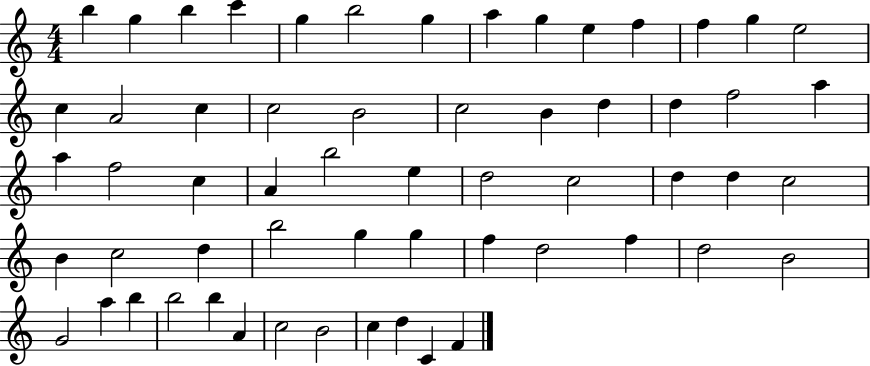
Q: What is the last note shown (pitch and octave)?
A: F4